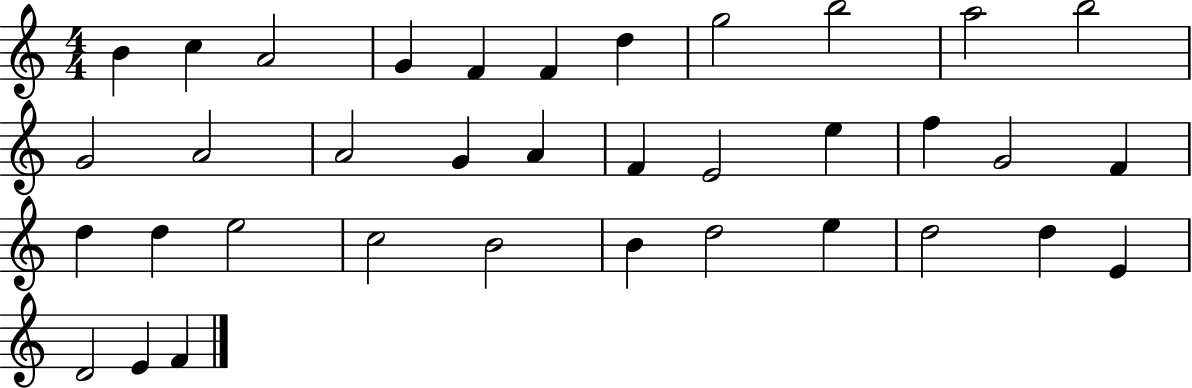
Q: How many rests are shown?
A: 0